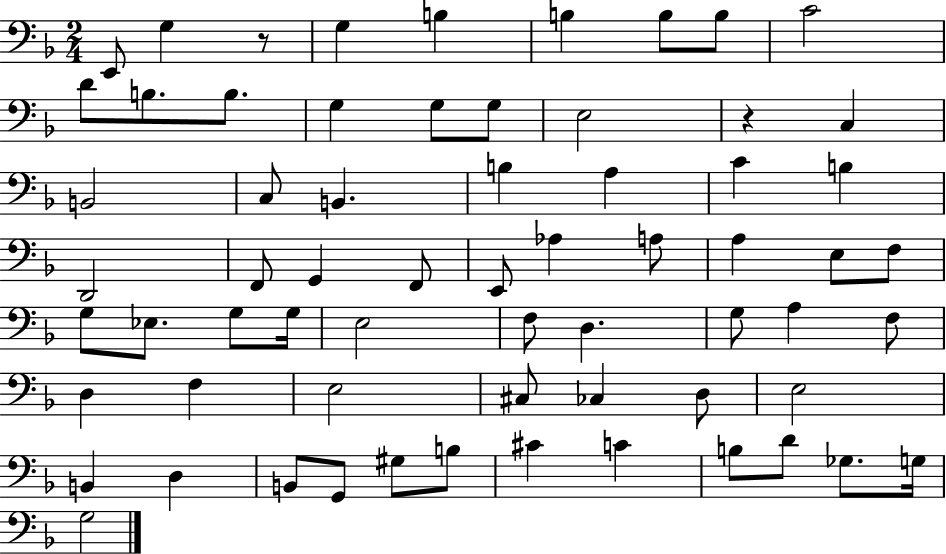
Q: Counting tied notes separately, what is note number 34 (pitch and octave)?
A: G3